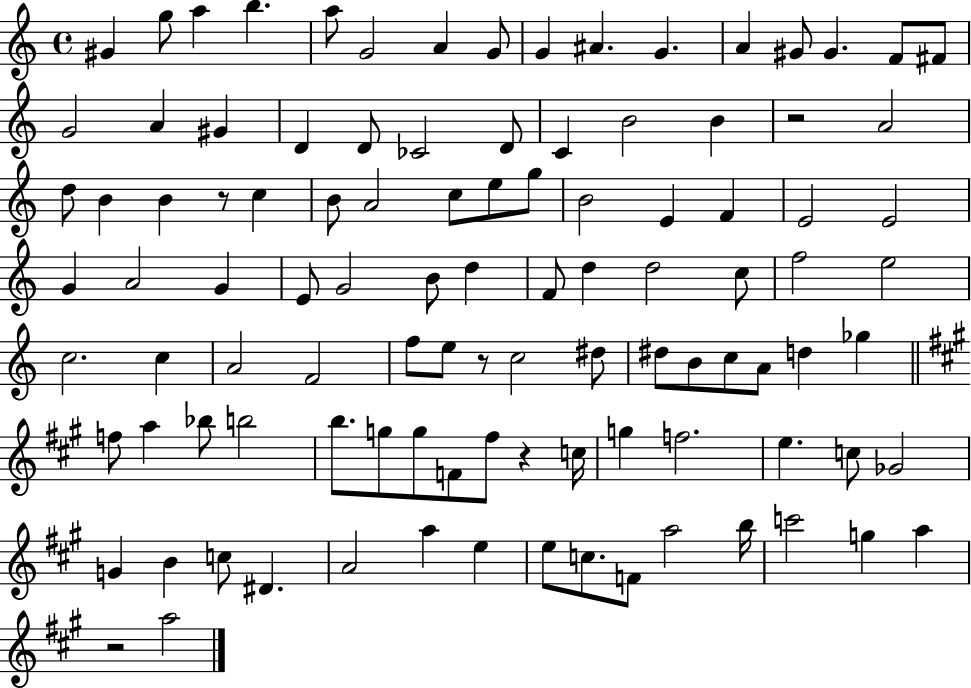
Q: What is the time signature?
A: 4/4